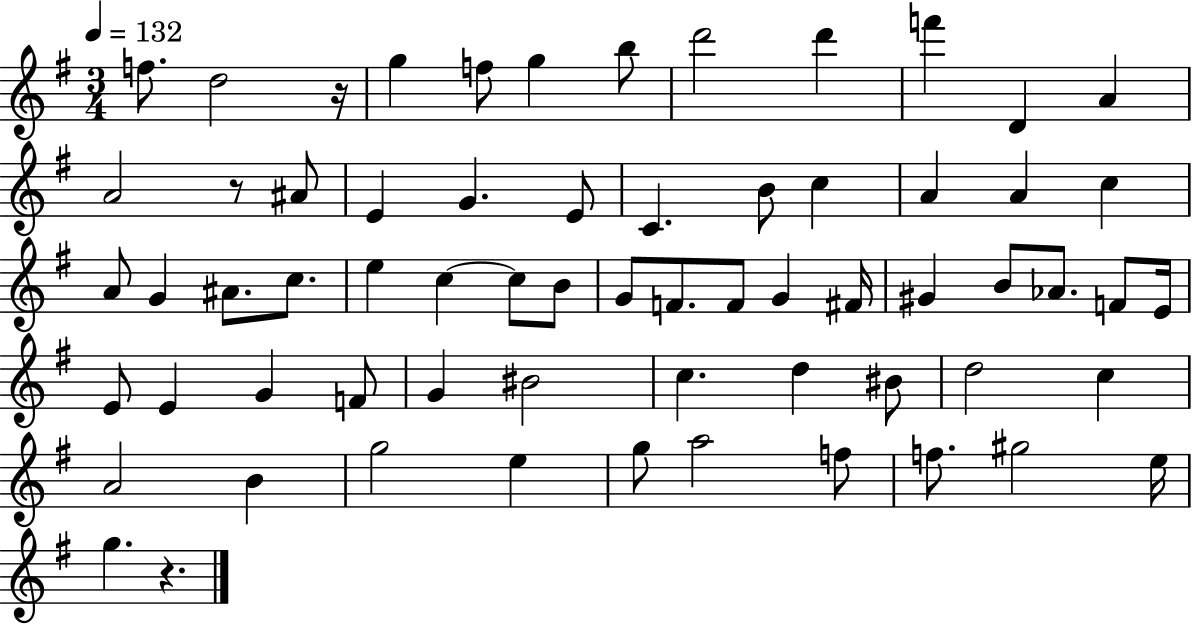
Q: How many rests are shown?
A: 3